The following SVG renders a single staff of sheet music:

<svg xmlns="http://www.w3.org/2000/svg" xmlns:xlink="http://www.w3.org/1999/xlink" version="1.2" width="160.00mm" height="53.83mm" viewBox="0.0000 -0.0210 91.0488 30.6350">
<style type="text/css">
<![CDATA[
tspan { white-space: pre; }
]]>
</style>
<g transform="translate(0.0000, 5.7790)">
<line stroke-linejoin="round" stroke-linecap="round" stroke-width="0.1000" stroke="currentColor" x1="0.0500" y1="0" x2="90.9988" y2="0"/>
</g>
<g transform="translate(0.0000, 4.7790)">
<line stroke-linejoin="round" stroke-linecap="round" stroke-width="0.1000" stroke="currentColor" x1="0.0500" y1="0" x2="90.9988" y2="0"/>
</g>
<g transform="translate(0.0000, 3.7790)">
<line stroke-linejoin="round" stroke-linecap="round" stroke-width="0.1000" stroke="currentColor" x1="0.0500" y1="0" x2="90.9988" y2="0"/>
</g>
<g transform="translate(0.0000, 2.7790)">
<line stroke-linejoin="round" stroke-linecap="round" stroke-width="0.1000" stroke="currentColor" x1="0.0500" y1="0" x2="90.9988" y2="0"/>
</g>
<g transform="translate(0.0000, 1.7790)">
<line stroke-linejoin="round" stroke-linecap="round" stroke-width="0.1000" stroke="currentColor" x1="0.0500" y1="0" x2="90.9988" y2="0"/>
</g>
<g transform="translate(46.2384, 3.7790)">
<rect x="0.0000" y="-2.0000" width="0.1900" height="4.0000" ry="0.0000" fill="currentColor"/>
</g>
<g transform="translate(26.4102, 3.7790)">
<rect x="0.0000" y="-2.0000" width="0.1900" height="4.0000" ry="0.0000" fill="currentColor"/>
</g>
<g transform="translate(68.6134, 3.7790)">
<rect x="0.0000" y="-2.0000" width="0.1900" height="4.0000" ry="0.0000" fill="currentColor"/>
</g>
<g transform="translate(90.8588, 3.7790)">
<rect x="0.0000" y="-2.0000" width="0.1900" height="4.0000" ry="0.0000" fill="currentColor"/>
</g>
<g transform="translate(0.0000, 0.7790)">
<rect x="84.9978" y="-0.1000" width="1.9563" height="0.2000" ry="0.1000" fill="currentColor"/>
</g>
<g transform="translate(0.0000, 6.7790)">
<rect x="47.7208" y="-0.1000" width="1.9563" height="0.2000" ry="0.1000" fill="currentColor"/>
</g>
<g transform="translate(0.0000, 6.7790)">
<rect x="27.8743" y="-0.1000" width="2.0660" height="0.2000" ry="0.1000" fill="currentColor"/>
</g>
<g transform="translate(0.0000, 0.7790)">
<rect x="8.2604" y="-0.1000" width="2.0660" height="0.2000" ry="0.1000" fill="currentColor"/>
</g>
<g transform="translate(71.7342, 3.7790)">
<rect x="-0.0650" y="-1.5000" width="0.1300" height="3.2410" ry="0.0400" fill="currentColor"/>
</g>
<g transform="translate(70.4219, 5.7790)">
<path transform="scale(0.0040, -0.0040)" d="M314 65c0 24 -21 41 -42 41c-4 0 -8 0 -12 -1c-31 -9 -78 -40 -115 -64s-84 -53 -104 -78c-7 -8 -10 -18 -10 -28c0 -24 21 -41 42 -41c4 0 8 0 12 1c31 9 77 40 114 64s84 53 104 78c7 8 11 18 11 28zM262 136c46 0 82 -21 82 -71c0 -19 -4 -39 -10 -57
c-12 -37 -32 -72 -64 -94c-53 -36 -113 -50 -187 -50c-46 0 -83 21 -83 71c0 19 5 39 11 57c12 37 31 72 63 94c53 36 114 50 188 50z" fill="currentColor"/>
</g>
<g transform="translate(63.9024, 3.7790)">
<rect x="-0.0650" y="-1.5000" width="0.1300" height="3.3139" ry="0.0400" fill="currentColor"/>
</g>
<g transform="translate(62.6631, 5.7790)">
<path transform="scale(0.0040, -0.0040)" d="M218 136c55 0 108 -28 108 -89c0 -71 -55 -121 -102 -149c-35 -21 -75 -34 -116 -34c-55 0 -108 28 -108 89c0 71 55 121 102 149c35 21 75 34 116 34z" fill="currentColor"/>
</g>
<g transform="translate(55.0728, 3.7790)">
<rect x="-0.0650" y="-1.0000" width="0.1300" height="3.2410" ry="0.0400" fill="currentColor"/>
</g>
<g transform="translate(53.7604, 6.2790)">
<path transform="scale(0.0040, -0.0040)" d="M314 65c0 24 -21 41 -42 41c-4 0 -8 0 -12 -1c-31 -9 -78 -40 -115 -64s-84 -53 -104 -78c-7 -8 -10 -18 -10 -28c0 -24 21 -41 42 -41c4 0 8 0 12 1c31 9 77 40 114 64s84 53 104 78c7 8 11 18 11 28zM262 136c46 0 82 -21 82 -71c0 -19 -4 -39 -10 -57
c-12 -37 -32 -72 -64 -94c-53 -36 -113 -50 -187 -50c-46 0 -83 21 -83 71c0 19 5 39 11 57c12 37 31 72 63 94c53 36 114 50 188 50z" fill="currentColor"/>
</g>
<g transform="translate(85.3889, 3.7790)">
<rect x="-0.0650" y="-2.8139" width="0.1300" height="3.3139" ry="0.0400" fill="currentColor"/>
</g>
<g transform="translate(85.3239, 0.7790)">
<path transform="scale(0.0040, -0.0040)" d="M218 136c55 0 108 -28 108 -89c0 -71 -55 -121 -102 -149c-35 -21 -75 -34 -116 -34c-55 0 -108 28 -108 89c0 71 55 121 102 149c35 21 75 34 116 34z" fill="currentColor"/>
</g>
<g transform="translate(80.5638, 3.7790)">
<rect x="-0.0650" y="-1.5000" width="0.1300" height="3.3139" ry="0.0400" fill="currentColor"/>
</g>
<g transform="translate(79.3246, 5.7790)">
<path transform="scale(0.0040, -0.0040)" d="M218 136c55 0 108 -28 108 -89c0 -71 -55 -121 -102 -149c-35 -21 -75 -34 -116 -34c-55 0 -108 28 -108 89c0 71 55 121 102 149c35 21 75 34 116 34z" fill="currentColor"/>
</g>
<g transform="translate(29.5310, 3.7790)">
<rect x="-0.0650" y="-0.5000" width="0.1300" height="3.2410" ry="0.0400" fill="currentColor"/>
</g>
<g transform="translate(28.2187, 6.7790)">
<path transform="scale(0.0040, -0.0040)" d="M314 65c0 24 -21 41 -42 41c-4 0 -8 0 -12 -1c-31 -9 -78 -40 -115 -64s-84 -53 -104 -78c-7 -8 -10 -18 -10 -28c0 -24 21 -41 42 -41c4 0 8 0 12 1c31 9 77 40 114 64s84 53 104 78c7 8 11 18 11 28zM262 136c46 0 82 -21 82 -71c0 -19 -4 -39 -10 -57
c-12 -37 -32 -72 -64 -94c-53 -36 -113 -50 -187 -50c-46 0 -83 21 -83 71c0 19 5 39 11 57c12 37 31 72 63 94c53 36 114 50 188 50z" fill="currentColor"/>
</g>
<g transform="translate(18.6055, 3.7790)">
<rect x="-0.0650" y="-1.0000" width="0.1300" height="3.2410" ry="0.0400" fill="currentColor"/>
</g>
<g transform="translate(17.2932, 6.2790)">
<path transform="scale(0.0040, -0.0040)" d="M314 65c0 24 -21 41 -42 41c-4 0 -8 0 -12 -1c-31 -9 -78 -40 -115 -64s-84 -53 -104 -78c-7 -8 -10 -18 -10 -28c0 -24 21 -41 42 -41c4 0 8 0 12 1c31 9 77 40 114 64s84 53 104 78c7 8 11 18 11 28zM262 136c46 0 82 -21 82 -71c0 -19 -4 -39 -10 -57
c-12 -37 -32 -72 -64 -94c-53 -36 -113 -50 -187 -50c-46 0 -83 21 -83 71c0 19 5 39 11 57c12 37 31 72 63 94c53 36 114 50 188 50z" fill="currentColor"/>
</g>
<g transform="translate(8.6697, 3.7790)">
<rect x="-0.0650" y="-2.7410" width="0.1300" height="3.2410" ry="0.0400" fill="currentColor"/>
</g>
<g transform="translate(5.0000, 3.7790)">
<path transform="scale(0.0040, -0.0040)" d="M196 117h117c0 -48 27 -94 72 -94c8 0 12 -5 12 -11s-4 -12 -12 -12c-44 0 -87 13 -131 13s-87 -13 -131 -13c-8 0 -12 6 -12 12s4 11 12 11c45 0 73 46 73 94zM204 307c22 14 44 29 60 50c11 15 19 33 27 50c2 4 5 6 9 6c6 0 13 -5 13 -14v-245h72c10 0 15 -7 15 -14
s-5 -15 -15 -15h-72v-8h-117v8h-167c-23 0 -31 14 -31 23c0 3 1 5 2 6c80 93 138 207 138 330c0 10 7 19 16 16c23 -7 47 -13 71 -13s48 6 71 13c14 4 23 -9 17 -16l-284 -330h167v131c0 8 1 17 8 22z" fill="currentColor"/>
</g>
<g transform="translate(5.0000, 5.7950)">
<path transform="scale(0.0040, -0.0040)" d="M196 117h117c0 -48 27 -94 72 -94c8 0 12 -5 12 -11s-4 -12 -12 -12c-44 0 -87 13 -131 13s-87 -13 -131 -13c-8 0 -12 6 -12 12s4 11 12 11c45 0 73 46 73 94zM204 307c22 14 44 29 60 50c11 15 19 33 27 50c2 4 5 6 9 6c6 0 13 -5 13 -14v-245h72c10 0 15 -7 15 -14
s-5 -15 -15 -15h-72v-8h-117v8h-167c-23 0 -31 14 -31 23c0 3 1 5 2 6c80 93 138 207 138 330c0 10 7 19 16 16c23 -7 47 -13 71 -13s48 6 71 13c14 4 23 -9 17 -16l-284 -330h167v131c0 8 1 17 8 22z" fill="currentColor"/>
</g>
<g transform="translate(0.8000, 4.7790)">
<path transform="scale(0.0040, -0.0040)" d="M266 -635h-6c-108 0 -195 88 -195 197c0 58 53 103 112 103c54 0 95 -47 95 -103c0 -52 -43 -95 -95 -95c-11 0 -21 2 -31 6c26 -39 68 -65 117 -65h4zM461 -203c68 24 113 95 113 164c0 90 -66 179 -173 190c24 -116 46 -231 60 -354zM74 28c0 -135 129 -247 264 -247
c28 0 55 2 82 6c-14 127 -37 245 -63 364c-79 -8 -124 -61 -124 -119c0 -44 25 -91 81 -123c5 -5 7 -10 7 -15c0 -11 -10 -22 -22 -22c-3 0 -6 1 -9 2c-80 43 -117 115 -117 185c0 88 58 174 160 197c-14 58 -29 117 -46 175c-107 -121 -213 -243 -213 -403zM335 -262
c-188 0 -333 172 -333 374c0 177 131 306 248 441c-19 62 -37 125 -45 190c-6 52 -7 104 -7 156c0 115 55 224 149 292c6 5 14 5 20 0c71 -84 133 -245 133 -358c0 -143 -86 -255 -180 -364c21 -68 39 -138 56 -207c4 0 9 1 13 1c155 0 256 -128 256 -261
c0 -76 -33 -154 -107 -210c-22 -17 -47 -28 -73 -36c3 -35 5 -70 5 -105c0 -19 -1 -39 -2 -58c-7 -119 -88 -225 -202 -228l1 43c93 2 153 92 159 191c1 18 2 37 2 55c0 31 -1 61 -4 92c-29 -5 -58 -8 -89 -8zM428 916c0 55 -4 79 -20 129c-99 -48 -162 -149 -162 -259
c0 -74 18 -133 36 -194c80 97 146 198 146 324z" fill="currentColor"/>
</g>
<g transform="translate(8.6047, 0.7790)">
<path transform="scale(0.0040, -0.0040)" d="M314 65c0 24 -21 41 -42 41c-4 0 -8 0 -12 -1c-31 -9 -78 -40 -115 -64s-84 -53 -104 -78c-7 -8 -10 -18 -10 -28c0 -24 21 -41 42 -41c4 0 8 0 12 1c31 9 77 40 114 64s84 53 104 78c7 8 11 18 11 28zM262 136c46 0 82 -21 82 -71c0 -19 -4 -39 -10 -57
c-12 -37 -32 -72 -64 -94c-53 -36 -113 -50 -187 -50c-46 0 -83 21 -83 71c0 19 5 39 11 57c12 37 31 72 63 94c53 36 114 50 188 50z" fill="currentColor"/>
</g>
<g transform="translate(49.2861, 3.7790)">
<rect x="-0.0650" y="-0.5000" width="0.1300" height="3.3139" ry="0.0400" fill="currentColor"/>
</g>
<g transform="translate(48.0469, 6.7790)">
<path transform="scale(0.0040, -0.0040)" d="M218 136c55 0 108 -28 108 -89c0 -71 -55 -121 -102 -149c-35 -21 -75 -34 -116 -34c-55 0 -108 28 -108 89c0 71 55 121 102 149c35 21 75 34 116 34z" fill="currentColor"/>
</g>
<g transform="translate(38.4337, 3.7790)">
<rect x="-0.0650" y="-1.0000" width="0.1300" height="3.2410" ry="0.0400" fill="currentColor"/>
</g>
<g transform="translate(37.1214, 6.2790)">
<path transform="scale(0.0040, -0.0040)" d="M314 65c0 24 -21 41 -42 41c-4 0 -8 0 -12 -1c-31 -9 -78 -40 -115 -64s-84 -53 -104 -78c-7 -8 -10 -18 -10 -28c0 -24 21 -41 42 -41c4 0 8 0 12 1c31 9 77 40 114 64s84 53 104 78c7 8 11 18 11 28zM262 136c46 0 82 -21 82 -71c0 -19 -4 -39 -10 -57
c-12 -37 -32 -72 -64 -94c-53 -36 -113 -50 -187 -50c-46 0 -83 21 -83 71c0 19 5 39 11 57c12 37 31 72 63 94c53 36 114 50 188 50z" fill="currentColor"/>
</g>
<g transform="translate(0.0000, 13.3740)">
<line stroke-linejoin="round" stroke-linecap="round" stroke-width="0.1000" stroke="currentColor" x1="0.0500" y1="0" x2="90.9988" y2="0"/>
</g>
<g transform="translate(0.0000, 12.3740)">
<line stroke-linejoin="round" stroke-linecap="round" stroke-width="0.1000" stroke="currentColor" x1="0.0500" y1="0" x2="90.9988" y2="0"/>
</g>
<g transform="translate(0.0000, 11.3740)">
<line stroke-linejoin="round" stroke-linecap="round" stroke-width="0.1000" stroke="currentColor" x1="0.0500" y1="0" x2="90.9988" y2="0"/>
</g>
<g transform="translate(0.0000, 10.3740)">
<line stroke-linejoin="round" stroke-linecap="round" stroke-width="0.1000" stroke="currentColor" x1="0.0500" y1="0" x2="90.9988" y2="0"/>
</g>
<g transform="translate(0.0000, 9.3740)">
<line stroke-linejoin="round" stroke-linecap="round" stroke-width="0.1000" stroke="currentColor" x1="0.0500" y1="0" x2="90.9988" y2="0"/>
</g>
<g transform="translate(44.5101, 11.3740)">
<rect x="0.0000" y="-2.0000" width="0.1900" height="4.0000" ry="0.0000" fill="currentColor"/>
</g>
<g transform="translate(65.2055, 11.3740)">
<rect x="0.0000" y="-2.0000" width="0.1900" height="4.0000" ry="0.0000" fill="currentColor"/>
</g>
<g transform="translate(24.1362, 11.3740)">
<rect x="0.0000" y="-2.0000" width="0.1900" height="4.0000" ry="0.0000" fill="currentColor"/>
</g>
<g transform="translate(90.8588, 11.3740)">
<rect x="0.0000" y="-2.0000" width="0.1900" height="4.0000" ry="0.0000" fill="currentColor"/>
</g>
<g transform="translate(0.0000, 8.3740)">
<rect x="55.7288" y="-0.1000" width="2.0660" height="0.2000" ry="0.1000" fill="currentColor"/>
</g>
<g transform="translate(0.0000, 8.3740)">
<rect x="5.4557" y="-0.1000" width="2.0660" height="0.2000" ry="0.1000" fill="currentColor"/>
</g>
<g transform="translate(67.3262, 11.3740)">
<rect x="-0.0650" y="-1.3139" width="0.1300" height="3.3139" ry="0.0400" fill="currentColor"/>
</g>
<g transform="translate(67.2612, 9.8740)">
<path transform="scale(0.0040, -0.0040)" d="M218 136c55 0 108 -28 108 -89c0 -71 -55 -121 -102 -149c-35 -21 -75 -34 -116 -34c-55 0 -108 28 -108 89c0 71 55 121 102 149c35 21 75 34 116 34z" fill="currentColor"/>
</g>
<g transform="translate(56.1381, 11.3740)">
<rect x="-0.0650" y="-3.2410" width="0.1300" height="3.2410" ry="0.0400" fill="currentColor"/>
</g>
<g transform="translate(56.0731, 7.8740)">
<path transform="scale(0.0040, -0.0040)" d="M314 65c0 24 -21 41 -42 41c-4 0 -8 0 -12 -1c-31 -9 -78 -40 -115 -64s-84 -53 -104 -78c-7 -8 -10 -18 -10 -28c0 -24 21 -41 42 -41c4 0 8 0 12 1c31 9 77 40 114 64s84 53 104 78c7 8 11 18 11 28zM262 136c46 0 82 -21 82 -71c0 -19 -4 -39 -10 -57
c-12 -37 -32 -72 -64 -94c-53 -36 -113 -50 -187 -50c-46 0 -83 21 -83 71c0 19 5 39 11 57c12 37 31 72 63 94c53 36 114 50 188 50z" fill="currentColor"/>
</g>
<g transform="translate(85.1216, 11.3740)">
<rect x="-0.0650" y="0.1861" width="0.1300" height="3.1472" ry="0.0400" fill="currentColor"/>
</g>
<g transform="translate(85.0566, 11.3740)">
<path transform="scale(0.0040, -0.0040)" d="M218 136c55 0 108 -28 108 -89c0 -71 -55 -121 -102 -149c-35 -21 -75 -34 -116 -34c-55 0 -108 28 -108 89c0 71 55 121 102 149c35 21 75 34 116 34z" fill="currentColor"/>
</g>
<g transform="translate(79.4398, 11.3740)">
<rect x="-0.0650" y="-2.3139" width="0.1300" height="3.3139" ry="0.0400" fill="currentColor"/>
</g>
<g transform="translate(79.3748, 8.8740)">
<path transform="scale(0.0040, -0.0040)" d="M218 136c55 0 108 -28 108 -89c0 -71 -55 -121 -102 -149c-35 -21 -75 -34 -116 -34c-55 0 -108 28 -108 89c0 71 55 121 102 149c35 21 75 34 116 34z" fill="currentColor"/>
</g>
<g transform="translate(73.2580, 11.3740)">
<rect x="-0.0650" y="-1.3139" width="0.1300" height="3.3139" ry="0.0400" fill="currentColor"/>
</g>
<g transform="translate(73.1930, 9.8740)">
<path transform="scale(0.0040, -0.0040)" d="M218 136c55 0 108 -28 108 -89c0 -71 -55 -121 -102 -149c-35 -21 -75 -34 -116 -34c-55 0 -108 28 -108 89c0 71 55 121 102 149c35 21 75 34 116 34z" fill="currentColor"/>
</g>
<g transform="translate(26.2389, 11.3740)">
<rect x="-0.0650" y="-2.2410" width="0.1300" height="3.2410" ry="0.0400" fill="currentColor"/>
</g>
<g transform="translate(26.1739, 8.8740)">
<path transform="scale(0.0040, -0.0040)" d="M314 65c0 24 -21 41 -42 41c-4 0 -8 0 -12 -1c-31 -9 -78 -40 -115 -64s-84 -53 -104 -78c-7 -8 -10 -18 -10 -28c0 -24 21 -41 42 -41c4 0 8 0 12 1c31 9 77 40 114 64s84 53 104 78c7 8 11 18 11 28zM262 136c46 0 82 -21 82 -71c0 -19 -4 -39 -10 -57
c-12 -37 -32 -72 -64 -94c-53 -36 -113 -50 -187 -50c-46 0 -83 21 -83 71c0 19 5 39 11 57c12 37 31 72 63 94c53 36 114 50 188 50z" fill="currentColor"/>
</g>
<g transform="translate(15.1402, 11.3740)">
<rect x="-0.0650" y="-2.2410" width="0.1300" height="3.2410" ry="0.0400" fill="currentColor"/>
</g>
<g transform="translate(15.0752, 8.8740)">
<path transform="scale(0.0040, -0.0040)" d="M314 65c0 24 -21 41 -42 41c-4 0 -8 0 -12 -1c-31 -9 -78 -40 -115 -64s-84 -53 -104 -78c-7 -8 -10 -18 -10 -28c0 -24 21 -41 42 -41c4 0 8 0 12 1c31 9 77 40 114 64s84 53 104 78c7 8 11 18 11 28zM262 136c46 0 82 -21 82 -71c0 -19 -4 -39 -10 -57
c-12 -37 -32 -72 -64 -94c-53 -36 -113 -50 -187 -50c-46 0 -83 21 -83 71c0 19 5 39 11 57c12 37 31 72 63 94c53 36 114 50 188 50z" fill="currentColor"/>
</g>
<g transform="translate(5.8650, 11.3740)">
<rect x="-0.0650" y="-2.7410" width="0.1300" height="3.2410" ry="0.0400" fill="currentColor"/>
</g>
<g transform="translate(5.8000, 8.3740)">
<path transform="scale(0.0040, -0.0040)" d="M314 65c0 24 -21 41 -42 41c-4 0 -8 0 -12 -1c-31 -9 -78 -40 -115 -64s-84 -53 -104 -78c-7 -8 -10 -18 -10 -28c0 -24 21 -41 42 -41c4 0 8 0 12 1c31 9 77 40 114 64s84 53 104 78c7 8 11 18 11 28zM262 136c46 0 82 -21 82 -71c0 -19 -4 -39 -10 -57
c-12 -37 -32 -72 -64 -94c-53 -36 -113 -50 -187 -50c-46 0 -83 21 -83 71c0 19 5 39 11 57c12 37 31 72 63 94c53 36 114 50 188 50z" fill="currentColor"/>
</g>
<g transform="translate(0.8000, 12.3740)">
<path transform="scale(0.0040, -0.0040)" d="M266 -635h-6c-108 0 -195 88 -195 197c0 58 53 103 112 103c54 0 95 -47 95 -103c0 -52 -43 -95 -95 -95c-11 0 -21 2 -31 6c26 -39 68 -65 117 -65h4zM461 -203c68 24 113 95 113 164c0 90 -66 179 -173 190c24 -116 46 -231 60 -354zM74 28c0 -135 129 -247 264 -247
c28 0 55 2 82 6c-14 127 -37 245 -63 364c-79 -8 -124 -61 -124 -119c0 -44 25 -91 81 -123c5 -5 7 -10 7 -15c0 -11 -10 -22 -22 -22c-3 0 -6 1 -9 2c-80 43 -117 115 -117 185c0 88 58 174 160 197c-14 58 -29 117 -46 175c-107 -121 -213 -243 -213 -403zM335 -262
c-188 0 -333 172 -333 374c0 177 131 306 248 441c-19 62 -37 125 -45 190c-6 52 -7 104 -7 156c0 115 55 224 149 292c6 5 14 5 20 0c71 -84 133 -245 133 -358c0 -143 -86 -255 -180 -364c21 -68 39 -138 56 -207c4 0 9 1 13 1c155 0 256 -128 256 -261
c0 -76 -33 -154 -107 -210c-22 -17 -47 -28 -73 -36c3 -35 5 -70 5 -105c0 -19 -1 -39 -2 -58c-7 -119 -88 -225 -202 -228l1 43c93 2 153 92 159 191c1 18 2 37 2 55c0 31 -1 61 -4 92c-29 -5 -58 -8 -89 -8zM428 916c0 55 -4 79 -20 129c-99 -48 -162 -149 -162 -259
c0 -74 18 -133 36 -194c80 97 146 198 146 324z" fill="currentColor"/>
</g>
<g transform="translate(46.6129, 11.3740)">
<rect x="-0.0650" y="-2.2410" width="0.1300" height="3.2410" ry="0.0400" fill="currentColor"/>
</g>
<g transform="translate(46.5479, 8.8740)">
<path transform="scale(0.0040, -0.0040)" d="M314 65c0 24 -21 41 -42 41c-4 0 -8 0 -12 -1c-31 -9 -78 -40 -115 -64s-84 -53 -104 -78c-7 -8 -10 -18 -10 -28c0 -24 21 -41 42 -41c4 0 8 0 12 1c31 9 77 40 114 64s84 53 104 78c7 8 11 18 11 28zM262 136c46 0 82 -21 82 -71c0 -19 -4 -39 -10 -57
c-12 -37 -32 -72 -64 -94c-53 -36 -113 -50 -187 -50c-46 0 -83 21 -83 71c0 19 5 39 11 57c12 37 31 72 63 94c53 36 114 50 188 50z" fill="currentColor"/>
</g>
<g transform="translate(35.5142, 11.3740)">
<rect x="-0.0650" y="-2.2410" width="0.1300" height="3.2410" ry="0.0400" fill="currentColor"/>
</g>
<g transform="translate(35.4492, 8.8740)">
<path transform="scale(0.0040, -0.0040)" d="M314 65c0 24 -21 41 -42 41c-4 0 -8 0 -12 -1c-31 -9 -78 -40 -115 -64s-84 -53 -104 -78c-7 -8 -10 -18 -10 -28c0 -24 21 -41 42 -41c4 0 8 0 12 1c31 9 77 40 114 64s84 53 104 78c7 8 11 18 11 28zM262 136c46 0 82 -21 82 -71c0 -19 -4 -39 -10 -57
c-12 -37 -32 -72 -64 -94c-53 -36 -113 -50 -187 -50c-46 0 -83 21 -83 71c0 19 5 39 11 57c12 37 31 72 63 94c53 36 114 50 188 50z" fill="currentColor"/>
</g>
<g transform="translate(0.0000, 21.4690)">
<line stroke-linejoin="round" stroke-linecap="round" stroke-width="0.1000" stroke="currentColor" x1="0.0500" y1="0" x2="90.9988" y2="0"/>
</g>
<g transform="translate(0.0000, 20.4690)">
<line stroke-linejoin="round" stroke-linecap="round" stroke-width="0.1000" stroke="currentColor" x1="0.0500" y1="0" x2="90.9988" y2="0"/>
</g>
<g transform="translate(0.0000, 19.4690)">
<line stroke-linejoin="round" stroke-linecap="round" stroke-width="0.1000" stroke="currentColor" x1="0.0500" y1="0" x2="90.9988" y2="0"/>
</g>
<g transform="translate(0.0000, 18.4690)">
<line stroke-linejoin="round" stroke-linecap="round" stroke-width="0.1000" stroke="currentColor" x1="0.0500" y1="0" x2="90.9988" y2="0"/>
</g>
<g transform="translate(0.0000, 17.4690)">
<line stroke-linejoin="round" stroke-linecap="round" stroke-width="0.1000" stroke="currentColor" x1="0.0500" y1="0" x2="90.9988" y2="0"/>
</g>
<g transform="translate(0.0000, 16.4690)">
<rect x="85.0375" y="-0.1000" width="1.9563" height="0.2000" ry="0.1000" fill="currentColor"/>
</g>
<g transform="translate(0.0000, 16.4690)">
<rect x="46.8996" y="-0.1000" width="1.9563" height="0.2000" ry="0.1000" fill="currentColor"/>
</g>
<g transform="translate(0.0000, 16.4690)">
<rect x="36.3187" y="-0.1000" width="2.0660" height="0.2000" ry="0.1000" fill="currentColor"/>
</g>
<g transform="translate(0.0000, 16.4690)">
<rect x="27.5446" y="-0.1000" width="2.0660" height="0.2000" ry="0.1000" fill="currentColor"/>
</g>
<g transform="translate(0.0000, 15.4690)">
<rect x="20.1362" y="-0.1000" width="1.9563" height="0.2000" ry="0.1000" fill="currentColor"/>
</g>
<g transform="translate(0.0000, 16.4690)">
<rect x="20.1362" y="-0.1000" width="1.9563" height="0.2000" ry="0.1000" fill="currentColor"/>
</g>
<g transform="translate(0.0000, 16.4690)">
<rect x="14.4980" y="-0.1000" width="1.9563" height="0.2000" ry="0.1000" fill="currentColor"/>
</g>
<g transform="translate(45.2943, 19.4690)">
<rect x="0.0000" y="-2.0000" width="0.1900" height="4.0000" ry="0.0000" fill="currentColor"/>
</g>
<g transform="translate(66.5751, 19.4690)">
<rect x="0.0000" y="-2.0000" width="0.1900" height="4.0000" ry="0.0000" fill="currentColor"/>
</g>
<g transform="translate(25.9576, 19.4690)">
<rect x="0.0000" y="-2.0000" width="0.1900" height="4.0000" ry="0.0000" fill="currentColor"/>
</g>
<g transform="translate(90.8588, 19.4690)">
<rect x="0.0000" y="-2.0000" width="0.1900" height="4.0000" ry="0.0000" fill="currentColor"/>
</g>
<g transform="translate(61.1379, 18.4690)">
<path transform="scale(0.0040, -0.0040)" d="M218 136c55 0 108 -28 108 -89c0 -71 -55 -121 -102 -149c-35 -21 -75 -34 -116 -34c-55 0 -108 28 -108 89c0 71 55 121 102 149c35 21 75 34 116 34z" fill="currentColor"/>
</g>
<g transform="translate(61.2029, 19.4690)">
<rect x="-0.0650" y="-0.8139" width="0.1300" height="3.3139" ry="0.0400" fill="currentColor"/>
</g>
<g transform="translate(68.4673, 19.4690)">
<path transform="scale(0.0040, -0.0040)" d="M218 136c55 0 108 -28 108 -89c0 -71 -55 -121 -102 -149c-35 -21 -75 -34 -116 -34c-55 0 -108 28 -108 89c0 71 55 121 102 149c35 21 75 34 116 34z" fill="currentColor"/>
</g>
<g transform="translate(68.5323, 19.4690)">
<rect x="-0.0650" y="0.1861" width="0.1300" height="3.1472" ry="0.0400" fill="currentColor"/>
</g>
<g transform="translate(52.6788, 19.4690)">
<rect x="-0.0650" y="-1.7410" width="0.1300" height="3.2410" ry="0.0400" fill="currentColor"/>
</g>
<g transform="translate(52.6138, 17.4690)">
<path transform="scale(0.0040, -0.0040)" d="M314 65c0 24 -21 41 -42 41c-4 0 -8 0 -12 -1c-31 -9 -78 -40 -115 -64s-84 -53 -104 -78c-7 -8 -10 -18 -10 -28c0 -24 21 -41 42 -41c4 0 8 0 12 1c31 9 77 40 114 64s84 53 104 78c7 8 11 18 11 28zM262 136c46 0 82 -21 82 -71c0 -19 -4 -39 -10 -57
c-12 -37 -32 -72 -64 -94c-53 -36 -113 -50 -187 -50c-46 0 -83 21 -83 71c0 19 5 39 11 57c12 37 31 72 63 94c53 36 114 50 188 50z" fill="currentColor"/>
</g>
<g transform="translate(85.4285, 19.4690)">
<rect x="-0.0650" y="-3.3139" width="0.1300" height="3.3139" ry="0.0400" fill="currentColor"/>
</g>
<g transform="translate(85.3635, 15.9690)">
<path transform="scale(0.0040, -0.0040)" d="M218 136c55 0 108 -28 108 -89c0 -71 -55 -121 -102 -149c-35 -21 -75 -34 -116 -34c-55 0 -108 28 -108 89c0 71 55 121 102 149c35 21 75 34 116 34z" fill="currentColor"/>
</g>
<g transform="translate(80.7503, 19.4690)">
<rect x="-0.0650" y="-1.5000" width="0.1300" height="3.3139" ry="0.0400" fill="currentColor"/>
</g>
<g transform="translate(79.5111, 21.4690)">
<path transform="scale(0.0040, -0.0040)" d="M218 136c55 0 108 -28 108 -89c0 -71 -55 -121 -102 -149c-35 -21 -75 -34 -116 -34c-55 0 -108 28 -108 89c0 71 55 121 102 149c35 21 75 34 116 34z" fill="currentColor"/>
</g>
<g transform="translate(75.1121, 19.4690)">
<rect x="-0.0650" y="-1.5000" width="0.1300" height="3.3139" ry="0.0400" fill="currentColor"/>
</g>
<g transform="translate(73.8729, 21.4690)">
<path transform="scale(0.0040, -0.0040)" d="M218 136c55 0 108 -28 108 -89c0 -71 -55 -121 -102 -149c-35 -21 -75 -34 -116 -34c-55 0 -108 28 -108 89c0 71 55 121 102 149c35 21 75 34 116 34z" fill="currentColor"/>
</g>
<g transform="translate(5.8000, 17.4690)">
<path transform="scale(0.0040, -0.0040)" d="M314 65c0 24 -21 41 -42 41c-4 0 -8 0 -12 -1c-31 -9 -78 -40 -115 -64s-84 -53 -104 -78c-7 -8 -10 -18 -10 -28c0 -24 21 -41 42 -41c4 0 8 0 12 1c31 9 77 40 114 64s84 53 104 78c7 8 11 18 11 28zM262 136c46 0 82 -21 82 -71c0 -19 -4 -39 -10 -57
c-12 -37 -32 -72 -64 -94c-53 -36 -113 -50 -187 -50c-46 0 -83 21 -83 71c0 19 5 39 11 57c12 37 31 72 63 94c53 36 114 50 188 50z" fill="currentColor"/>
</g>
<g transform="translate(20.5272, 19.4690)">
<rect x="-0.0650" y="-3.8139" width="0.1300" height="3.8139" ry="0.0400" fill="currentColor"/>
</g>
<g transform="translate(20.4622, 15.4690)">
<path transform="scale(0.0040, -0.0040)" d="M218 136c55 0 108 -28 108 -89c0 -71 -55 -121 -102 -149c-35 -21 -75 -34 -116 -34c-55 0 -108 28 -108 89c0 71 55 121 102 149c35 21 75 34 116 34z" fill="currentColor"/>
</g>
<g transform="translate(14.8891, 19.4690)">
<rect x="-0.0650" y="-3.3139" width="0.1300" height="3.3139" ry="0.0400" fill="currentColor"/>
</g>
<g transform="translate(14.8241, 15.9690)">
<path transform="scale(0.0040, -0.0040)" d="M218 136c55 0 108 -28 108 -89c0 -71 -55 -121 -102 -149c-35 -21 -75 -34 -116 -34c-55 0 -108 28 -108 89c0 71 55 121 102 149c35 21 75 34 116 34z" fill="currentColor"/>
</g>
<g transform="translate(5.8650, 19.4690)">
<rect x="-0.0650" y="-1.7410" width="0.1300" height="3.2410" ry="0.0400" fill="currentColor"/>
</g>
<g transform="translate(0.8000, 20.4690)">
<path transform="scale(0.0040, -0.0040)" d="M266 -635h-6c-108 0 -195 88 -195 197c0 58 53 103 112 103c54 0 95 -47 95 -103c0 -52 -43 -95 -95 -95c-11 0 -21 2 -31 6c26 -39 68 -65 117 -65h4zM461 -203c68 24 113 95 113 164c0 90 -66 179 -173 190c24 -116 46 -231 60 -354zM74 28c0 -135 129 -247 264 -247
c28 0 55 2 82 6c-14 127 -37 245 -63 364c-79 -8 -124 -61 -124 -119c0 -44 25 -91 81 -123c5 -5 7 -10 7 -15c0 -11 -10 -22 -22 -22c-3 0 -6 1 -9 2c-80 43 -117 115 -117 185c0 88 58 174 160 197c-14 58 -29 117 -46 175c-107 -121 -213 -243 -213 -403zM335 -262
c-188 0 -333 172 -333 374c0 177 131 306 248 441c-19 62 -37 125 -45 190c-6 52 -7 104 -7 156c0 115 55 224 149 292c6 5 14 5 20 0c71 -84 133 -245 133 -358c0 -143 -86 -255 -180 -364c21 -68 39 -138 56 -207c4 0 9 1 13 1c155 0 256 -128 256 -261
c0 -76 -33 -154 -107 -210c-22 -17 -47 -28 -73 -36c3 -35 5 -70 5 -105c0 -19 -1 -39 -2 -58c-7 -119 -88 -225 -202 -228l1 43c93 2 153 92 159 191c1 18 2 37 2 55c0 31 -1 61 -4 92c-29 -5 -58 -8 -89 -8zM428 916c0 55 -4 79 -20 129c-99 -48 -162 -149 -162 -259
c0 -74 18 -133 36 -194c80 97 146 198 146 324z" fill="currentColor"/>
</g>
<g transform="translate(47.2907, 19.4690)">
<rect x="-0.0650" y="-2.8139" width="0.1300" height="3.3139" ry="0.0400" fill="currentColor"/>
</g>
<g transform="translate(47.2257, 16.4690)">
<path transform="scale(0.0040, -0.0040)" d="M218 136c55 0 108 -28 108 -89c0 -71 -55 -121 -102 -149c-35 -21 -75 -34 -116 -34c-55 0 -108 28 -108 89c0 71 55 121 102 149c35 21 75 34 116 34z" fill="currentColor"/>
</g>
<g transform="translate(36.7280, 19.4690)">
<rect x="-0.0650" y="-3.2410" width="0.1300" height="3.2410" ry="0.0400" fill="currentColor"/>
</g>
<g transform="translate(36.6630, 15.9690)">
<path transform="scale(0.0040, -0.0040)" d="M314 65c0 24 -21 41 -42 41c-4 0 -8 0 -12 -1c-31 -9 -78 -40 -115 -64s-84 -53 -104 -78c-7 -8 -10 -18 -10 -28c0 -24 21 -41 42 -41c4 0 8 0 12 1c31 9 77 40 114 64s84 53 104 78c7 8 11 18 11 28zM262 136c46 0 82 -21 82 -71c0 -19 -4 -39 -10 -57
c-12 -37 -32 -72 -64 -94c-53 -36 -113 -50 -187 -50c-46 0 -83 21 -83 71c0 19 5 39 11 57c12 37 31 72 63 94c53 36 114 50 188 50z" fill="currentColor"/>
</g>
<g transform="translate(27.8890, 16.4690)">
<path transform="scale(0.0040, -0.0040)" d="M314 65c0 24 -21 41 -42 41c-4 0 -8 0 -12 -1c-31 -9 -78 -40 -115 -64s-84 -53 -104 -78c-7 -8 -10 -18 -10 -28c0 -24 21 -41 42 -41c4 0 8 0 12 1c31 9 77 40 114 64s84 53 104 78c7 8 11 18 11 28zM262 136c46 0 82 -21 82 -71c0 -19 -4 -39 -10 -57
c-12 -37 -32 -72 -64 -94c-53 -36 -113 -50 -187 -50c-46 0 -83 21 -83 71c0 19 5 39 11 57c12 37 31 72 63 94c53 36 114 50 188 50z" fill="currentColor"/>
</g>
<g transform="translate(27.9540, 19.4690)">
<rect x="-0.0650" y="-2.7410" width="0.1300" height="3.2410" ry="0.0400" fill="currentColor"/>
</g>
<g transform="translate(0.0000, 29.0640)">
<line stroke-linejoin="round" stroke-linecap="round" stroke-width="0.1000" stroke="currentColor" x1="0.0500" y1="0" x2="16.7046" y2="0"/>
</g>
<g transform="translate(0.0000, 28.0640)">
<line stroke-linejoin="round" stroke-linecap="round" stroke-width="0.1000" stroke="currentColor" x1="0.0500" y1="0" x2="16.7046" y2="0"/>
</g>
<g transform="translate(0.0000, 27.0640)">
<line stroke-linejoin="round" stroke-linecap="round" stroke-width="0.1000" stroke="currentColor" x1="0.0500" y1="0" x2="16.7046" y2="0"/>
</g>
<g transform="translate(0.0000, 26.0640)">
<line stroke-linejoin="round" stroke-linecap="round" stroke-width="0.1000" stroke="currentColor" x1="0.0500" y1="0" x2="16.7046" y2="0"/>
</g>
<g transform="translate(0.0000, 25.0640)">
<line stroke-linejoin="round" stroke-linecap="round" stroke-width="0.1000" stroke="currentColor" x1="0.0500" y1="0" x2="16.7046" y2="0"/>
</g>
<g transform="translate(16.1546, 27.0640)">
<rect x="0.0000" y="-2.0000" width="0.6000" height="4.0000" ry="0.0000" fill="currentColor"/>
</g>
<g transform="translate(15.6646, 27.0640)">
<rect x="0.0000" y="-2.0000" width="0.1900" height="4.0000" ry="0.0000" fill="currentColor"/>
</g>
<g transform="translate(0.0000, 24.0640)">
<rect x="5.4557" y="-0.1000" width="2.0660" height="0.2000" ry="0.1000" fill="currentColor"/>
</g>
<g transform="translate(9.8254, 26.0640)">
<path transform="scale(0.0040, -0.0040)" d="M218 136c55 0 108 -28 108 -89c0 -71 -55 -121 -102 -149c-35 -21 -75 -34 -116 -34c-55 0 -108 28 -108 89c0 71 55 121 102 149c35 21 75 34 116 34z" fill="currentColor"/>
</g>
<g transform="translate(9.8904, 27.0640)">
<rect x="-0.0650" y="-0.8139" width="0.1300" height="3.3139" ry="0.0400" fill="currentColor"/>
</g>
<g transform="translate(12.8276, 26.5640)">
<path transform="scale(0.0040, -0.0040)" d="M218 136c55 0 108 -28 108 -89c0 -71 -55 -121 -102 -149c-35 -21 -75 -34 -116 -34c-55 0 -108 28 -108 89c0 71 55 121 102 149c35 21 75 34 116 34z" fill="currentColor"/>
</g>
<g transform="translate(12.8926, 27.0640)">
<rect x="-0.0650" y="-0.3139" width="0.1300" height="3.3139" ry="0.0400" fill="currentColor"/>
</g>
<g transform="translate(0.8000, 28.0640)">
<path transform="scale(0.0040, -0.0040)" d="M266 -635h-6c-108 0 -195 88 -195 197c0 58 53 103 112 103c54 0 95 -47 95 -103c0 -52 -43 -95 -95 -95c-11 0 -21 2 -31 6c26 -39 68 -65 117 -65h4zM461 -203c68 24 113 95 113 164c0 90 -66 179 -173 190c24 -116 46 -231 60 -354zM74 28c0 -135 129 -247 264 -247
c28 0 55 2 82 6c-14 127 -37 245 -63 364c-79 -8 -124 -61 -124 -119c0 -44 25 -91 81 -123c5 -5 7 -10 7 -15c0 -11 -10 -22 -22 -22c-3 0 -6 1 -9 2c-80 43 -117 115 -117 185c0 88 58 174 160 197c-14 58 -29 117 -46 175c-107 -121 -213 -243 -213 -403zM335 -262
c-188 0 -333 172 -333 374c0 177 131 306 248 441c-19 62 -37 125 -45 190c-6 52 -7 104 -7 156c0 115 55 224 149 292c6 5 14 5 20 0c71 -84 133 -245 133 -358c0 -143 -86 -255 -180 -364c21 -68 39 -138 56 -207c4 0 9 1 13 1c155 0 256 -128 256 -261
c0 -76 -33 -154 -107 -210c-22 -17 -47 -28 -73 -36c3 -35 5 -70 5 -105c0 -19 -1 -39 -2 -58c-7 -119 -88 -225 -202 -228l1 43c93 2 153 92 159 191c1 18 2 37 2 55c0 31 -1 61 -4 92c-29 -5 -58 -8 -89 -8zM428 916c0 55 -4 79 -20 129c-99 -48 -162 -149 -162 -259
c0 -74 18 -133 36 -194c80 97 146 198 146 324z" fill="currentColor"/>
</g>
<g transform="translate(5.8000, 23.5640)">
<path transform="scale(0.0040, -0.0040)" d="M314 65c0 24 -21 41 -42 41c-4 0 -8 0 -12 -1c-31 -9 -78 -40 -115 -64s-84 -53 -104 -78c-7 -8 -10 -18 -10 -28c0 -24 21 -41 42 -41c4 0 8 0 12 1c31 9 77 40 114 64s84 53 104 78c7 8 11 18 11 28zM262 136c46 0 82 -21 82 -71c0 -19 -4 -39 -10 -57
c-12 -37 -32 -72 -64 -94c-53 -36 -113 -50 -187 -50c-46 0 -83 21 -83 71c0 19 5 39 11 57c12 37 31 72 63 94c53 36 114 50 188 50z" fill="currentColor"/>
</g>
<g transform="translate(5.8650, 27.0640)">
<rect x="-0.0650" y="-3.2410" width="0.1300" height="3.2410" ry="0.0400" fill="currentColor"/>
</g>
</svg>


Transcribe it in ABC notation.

X:1
T:
M:4/4
L:1/8
K:C
a4 D4 | C4 D4 | C2 D4 E2 | E4 E2 a2 |
a4 g4 | g4 g4 | g4 b4 | e2 e2 g2 B2 |
f4 b2 c'2 | a4 b4 | a2 f4 d2 | B2 E2 E2 b2 |
b4 d2 c2 |]